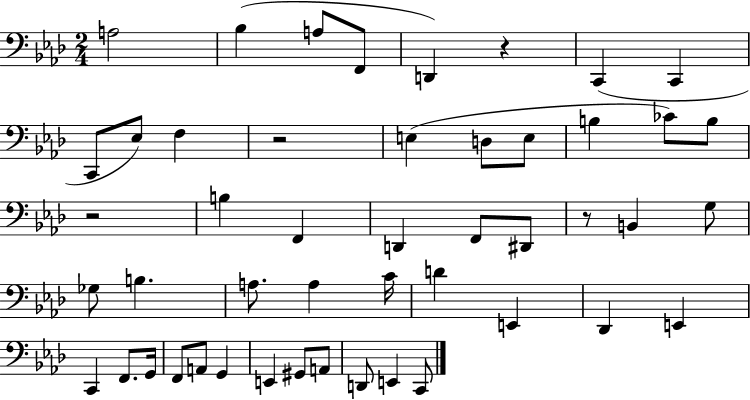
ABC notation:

X:1
T:
M:2/4
L:1/8
K:Ab clef=bass
=A,4 | (B,2 =A, F,, | =D,,2) z2 | (C,,2 C,,2 |
C,, E,) F,2 | z4 | (=E,2 =D, =E, | =B,2 _C) =B, |
z4 | =B,2 F,,2 | =D,,2 F,, ^D,, | z =B,,2 G, |
_G, =B,3 | =A,3/2 =A,2 C/2 | =D2 =E,,2 | D,,2 =E,,2 |
C,,2 F,,3/2 G,,/2 | F,, =A,, G,,2 | =E,,2 ^G,, =A,, | =D,, =E,,2 C,, |]